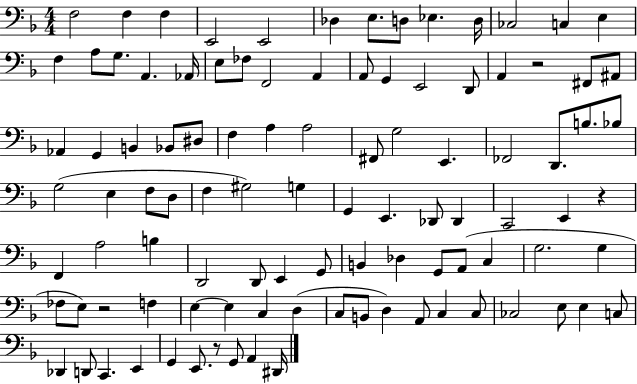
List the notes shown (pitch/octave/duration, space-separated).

F3/h F3/q F3/q E2/h E2/h Db3/q E3/e. D3/e Eb3/q. D3/s Cb3/h C3/q E3/q F3/q A3/e G3/e. A2/q. Ab2/s E3/e Fb3/e F2/h A2/q A2/e G2/q E2/h D2/e A2/q R/h F#2/e A#2/e Ab2/q G2/q B2/q Bb2/e D#3/e F3/q A3/q A3/h F#2/e G3/h E2/q. Fb2/h D2/e. B3/e. Bb3/e G3/h E3/q F3/e D3/e F3/q G#3/h G3/q G2/q E2/q. Db2/e Db2/q C2/h E2/q R/q F2/q A3/h B3/q D2/h D2/e E2/q G2/e B2/q Db3/q G2/e A2/e C3/q G3/h. G3/q Fb3/e E3/e R/h F3/q E3/q E3/q C3/q D3/q C3/e B2/e D3/q A2/e C3/q C3/e Cb3/h E3/e E3/q C3/e Db2/q D2/e C2/q. E2/q G2/q E2/e. R/e G2/e A2/q D#2/s